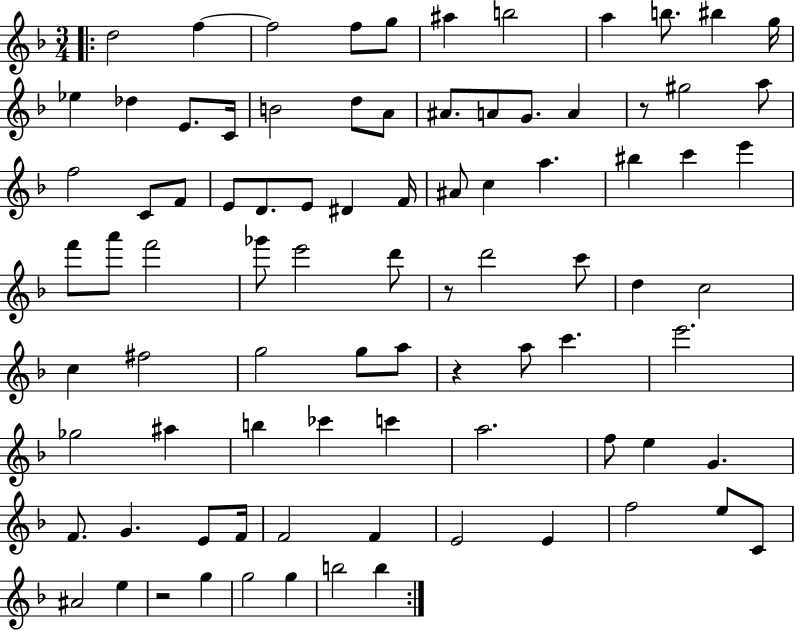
D5/h F5/q F5/h F5/e G5/e A#5/q B5/h A5/q B5/e. B#5/q G5/s Eb5/q Db5/q E4/e. C4/s B4/h D5/e A4/e A#4/e. A4/e G4/e. A4/q R/e G#5/h A5/e F5/h C4/e F4/e E4/e D4/e. E4/e D#4/q F4/s A#4/e C5/q A5/q. B#5/q C6/q E6/q F6/e A6/e F6/h Gb6/e E6/h D6/e R/e D6/h C6/e D5/q C5/h C5/q F#5/h G5/h G5/e A5/e R/q A5/e C6/q. E6/h. Gb5/h A#5/q B5/q Cb6/q C6/q A5/h. F5/e E5/q G4/q. F4/e. G4/q. E4/e F4/s F4/h F4/q E4/h E4/q F5/h E5/e C4/e A#4/h E5/q R/h G5/q G5/h G5/q B5/h B5/q